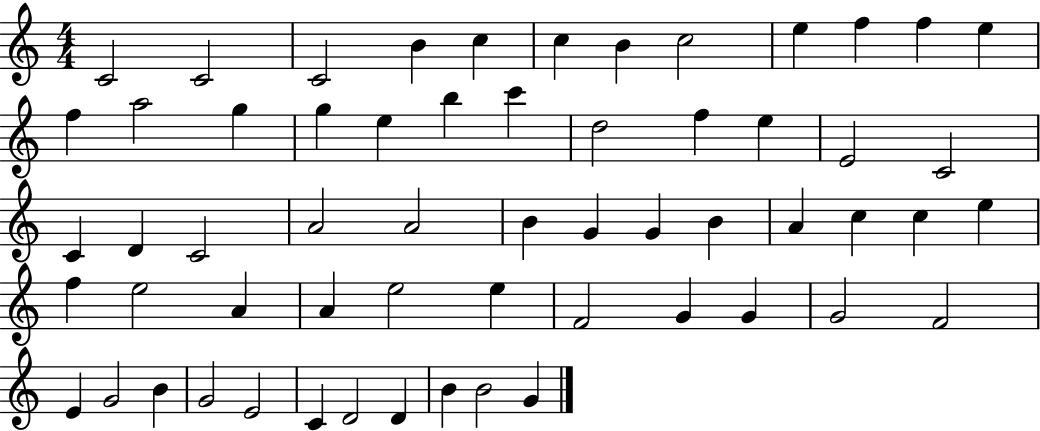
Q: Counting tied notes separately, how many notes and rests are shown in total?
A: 59